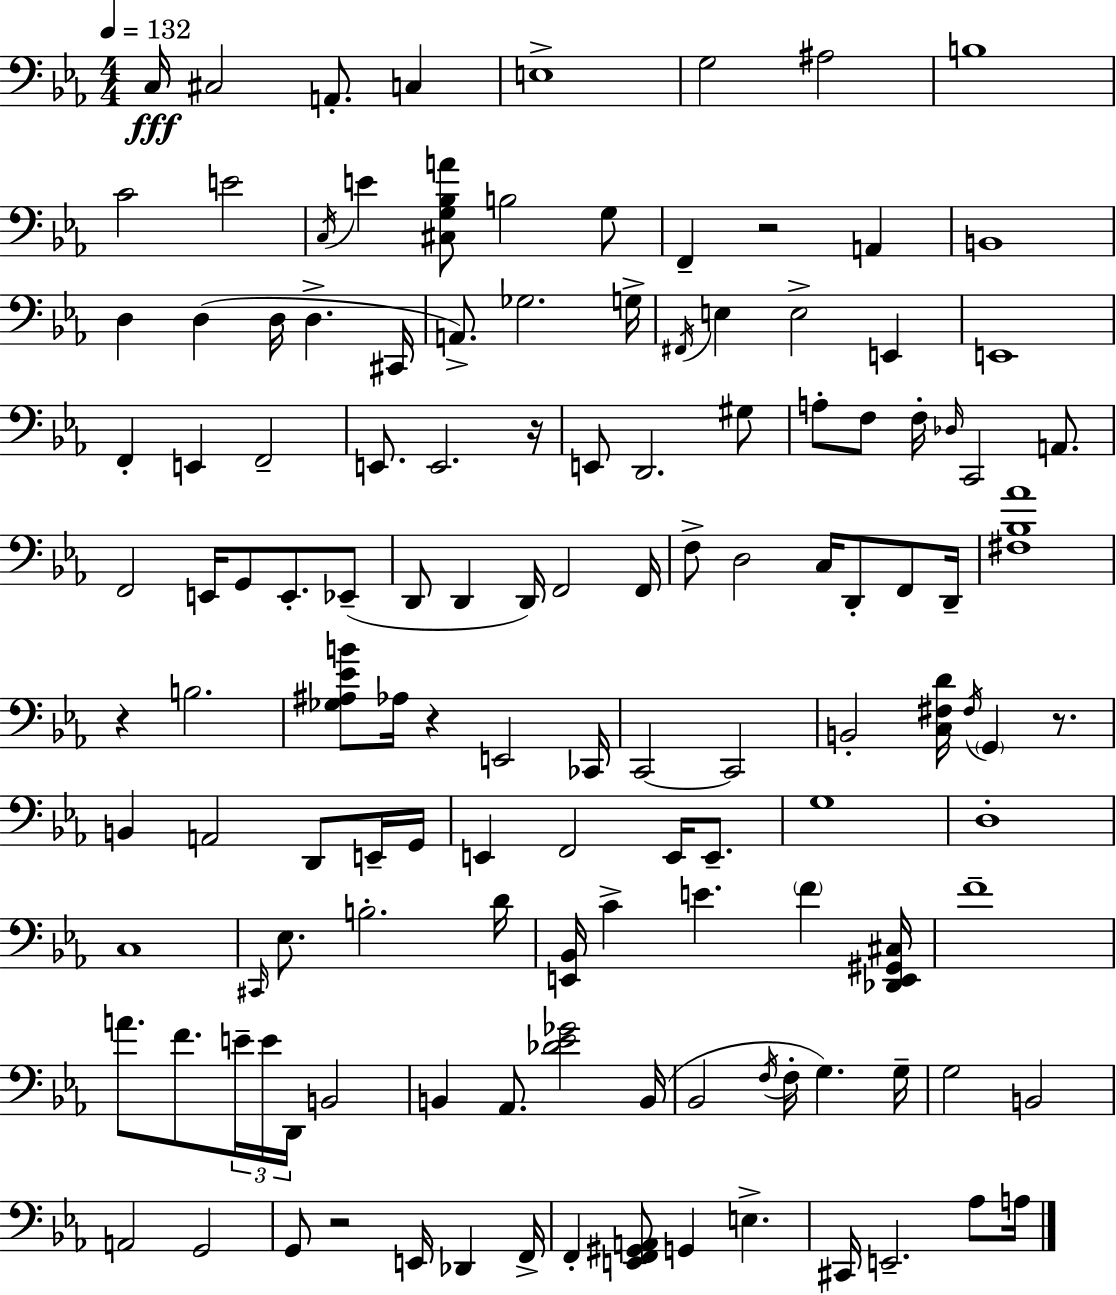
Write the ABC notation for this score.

X:1
T:
M:4/4
L:1/8
Q:1/4=132
K:Eb clef=bass
!fff!C,/2 ^C,4 .=A,,3/2 =C,2 | !accent!=E,8 | G,4 ^A,4 | =B,8 |
C4 =E4 | {/C,/2} =E2 [^C,G,B,=A] =B,4 G, | !tenuto!F,,2 z4 =A,,2 | =B,,8 |
D,2 (D,2 D,/2 !accent!D,3 ^C,,/2 | !accent!=A,,3/2) _G,6 !accent!=G,/2 | {/^F,,/2} =E,2 !accent!=E,4 =E,,2 | =E,,8 |
.F,,2 =E,,2 !tenuto!F,,4 | =E,,3/2 =E,,6 z/2 | =E,, D,,6 ^G, | .=A, F, .F,/2 {_D,/2} C,,4 =A,,3/2 |
F,,4 =E,,/2 G,, .=E,,3/2 (!tenuto!_E,, | D,, D,,2 D,,/2) F,,4 F,,/2 | !accent!F, D,4 C,/2 .D,, F,, !tenuto!D,,/2 | [^F,B,A]8 |
z2 =B,6 | [_G,^A,E=B] _A,/2 z2 =E,,4 _C,,/2 | C,,4- C,,4 | .=B,,4 [C,^F,D]/2 {/^F,/2} G,,2 z3/2 |
=B,,2 =A,,4 D,, !tenuto!=E,,/2 G,,/2 | =E,,2 F,,4 =E,,/2 !tenuto!=E,,3/2 | G,8 | .D,8 |
C,8 | {^C,,/2} E,3/2 .=B,6 D/2 | [=E,,B,,]/2 !accent!C2 =E3 F2 [_D,,=E,,^G,,^C,]/2 | !tenuto!F8 |
=A3/2 F3/2 (3!tenuto!=E/2 =E/2 D,,/2 =B,,4 | =B,,2 A,,3/2 [_DE_G]4 (=B,,/2 | B,,4 {/F,/2} .F,/2 G,3) !tenuto!G,/2 | G,4 =B,,4 |
=A,,4 G,,4 | G,, z4 =E,,/2 _D,,2 !accent!F,,/2 | .F,,2 [=E,,F,,^G,,=A,,] =G,,2 !accent!=E,3 | ^C,,/2 !tenuto!=E,,6 A, =A,/2 |]